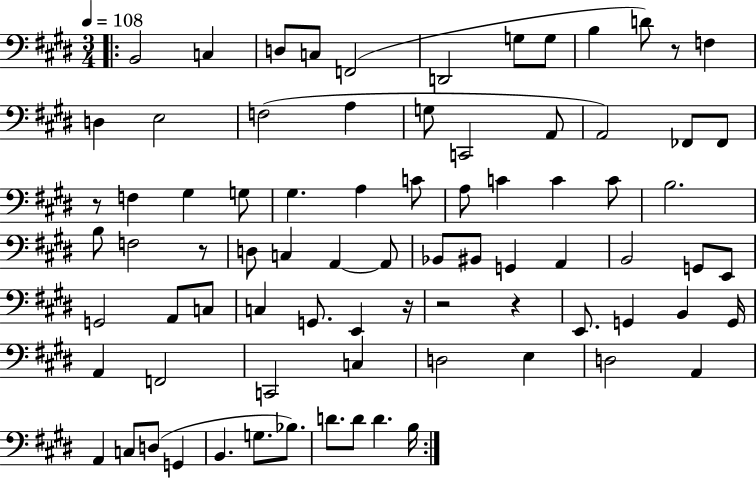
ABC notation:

X:1
T:
M:3/4
L:1/8
Q:1/4=108
K:E clef=bass
|: B,,4 =C,2 | =D, =C, (=F,,4 | =D,,4 =G, =G, | B,2 =D) z =F,2 |
=D,2 E,4 | (=F,4 A,2 | =G, =C,,4 A,, | A,,4) _F,, _F,, |
z =F,2 G,2 =G, | G,3 A,2 =C | A, =C2 =C2 =C | B,6 |
B, =F,4 z | =D, =C,2 A,,2- A,, | _B,, ^B,, =G,,2 A,,2 | B,,4 =G,, E,, |
=G,,4 A,, =C, | =C,2 =G,,3/2 E,,2 z/2 | z4 z2 | E,,3/2 =G,,2 B,,2 =G,,/2 |
A,,2 =F,,4 | =C,,4 =C,2 | =D,4 E,2 | =D,4 A,,2 |
A,,2 =C, (=D, =G,,2 | B,,3 =G,3/2 _B,3/2) | =D3/2 =D =D3 B,/2 :|